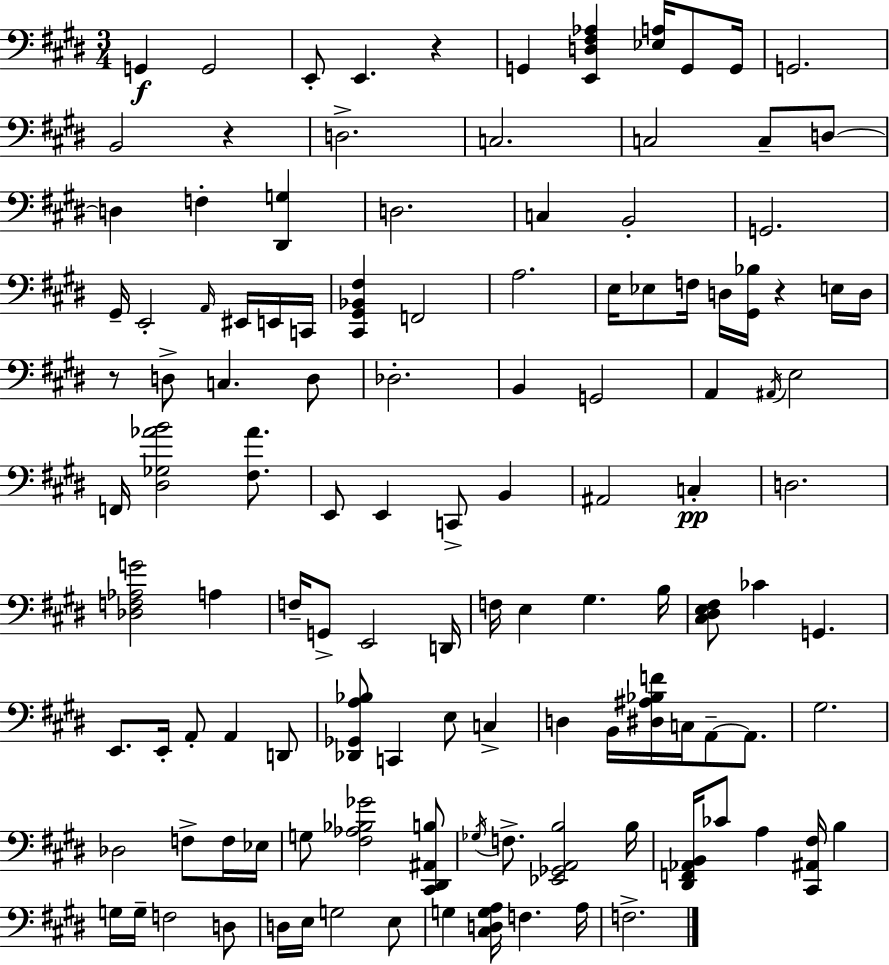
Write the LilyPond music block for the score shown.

{
  \clef bass
  \numericTimeSignature
  \time 3/4
  \key e \major
  g,4\f g,2 | e,8-. e,4. r4 | g,4 <e, d fis aes>4 <ees a>16 g,8 g,16 | g,2. | \break b,2 r4 | d2.-> | c2. | c2 c8-- d8~ | \break d4 f4-. <dis, g>4 | d2. | c4 b,2-. | g,2. | \break gis,16-- e,2-. \grace { a,16 } eis,16 e,16 c,16 | <cis, gis, bes, fis>4 f,2 | a2. | e16 ees8 f16 d16 <gis, bes>16 r4 e16 d16 | \break r8 d8-> c4. d8 | des2.-. | b,4 g,2 | a,4 \acciaccatura { ais,16 } e2 | \break f,16 <dis ges aes' b'>2 <fis aes'>8. | e,8 e,4 c,8-> b,4 | ais,2 c4-.\pp | d2. | \break <des f aes g'>2 a4 | f16-- g,8-> e,2 d,16 | f16 e4 gis4. b16 | <cis dis e fis>8 ces'4 g,4. | \break e,8. e,16-. a,8-. a,4 d,8 | <des, ges, a bes>8 c,4 e8 c4-> | d4 b,16 <dis ais bes f'>16 c16 a,8--~ a,8. | gis2. | \break des2 f8-> f16 ees16 | g8 <fis aes bes ges'>2 <cis, dis, ais, b>8 | \acciaccatura { ges16 } f8.-> <ees, ges, a, b>2 b16 | <dis, f, aes, b,>16 ces'8 a4 <cis, ais, fis>16 b4 | \break g16 g16-- f2 d8 | d16 e16 g2 e8 | g4 <cis d g a>16 f4. a16 | f2.-> | \break \bar "|."
}